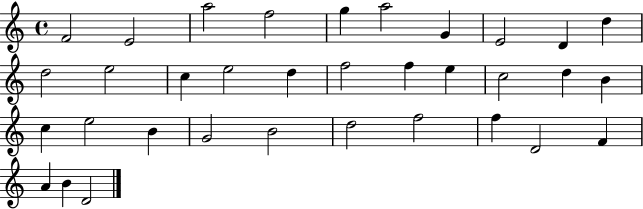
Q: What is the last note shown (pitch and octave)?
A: D4